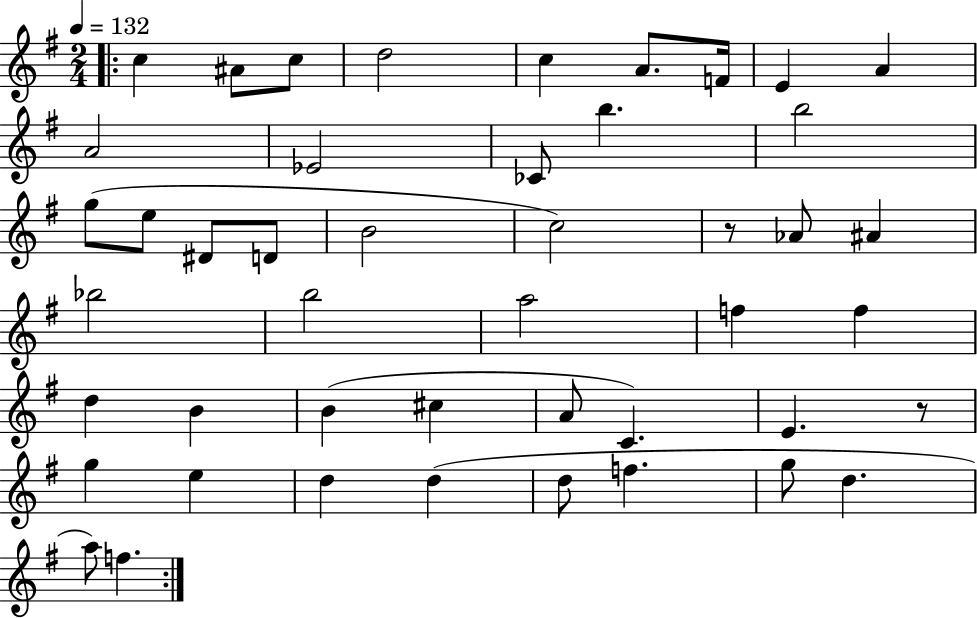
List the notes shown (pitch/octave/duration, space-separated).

C5/q A#4/e C5/e D5/h C5/q A4/e. F4/s E4/q A4/q A4/h Eb4/h Cb4/e B5/q. B5/h G5/e E5/e D#4/e D4/e B4/h C5/h R/e Ab4/e A#4/q Bb5/h B5/h A5/h F5/q F5/q D5/q B4/q B4/q C#5/q A4/e C4/q. E4/q. R/e G5/q E5/q D5/q D5/q D5/e F5/q. G5/e D5/q. A5/e F5/q.